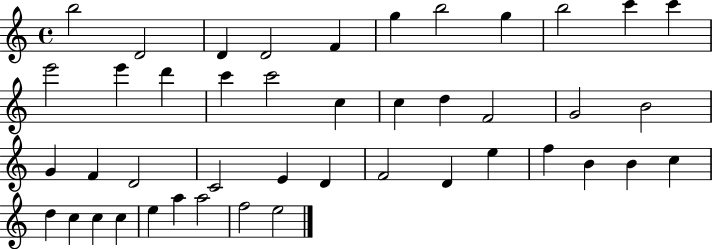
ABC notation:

X:1
T:
M:C
L:1/8
K:C
b4 D4 | D2 D4 F2 | g2 b4 g2 | b4 c'2 c'2 |
e'4 e'2 d'2 | c'2 c'4 c2 | c2 d2 F4 | G4 B4 |
G2 F2 D4 | C4 E2 D2 | F4 D2 e2 | f2 B2 B2 c2 |
d2 c2 c2 c2 | e2 a2 a4 | f4 e4 |]